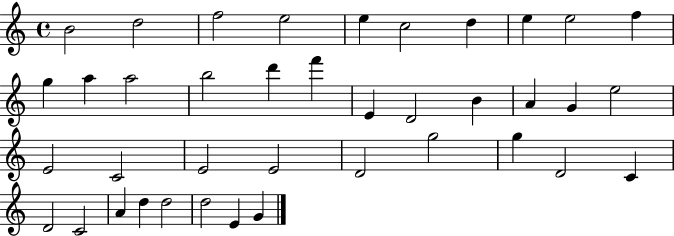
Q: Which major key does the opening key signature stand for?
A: C major